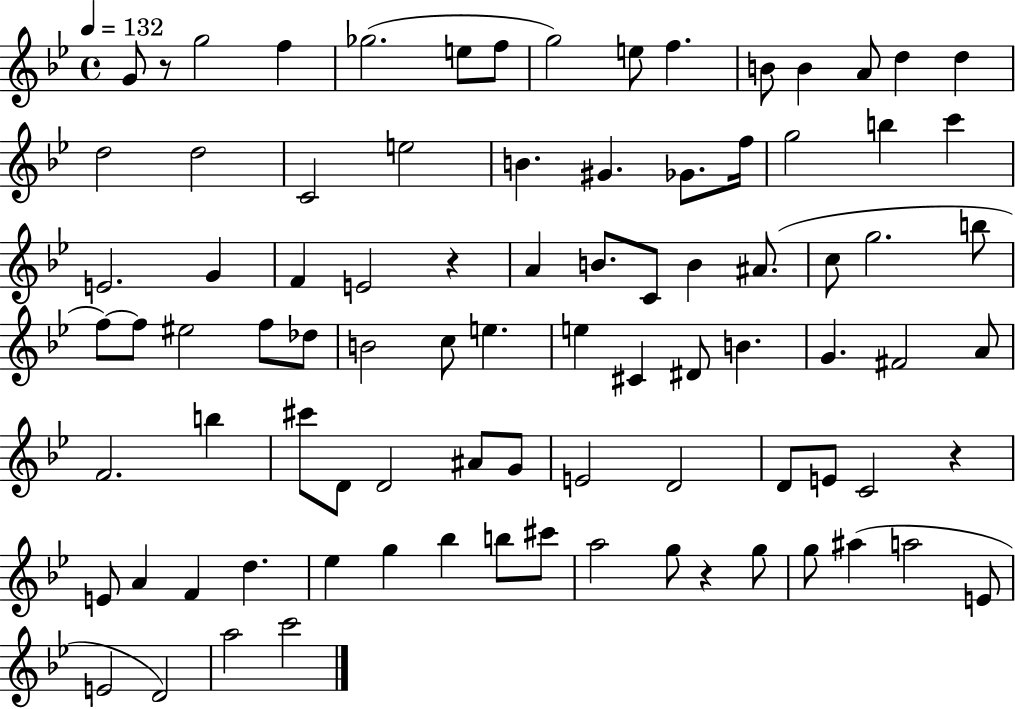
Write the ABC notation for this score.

X:1
T:
M:C
L:1/8
Q:1/4=132
K:Bb
G z g4 f2 | (_g6 =e f | g4) =e f3 | =B =B2 A d2 d2 |
d4 d4 | C4 =e4 | =B3 ^G3 _G3/2 f/2 | g4 =b2 c'2 |
=E6 G2 | F2 =E4 z2 | A2 =B3/2 C =B2 (^A3/2 | c g6 =b |
f-) f ^e4 f _d | =B4 c =e3 | =e2 ^C2 ^D =B3 | G3 ^F4 A |
F6 =b2 | ^c' D D4 ^A G | =E4 D4 | D =E C4 z2 |
=E A2 F2 d3 | e2 g2 b2 =b ^c' | a4 g z2 g | g (^a2 =a4 =E |
=E4 D4) | a4 c'4 |]